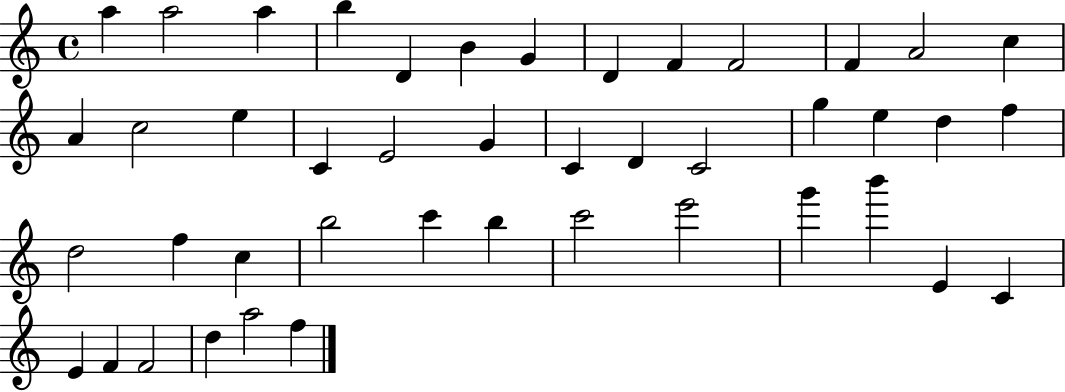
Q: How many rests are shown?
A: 0